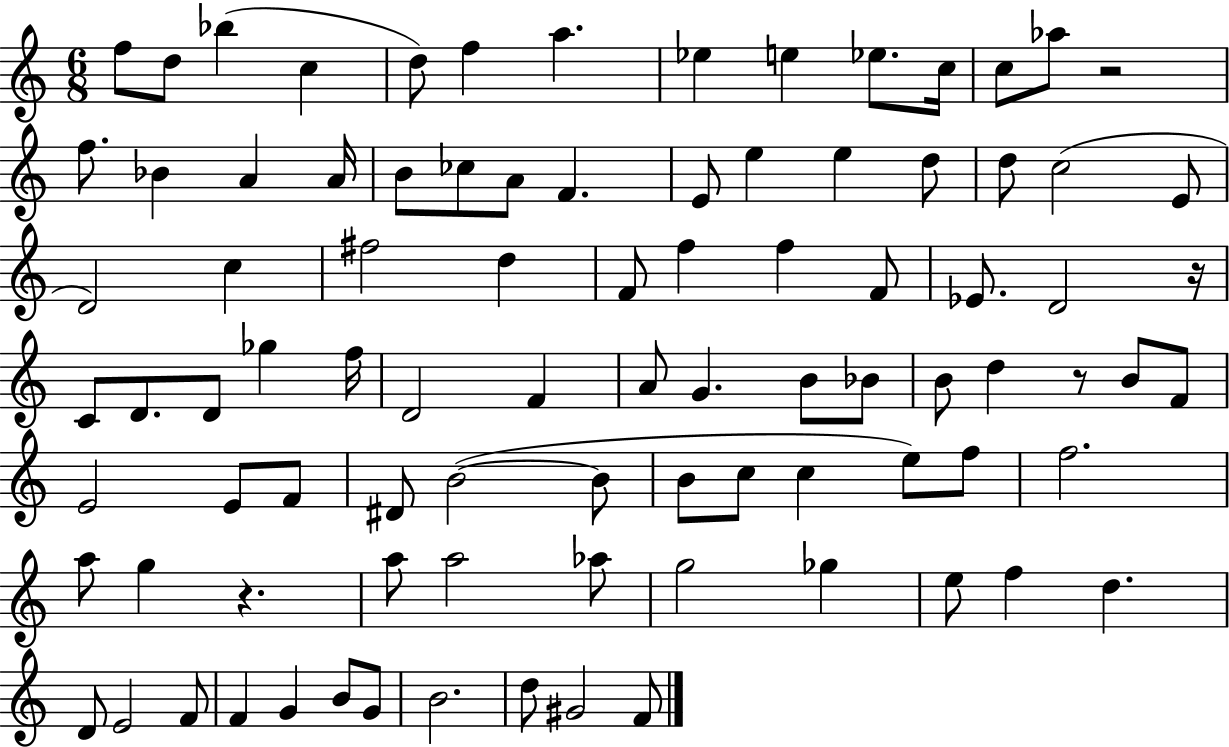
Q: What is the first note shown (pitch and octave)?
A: F5